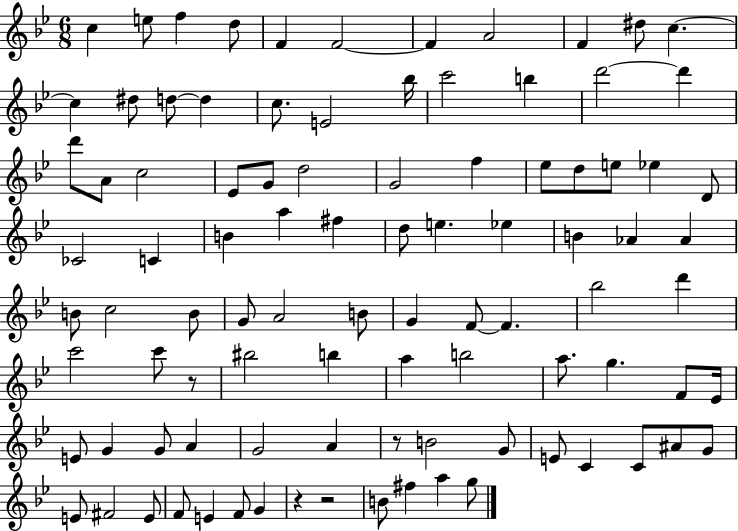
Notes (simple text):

C5/q E5/e F5/q D5/e F4/q F4/h F4/q A4/h F4/q D#5/e C5/q. C5/q D#5/e D5/e D5/q C5/e. E4/h Bb5/s C6/h B5/q D6/h D6/q D6/e A4/e C5/h Eb4/e G4/e D5/h G4/h F5/q Eb5/e D5/e E5/e Eb5/q D4/e Cb4/h C4/q B4/q A5/q F#5/q D5/e E5/q. Eb5/q B4/q Ab4/q Ab4/q B4/e C5/h B4/e G4/e A4/h B4/e G4/q F4/e F4/q. Bb5/h D6/q C6/h C6/e R/e B#5/h B5/q A5/q B5/h A5/e. G5/q. F4/e Eb4/s E4/e G4/q G4/e A4/q G4/h A4/q R/e B4/h G4/e E4/e C4/q C4/e A#4/e G4/e E4/e F#4/h E4/e F4/e E4/q F4/e G4/q R/q R/h B4/e F#5/q A5/q G5/e